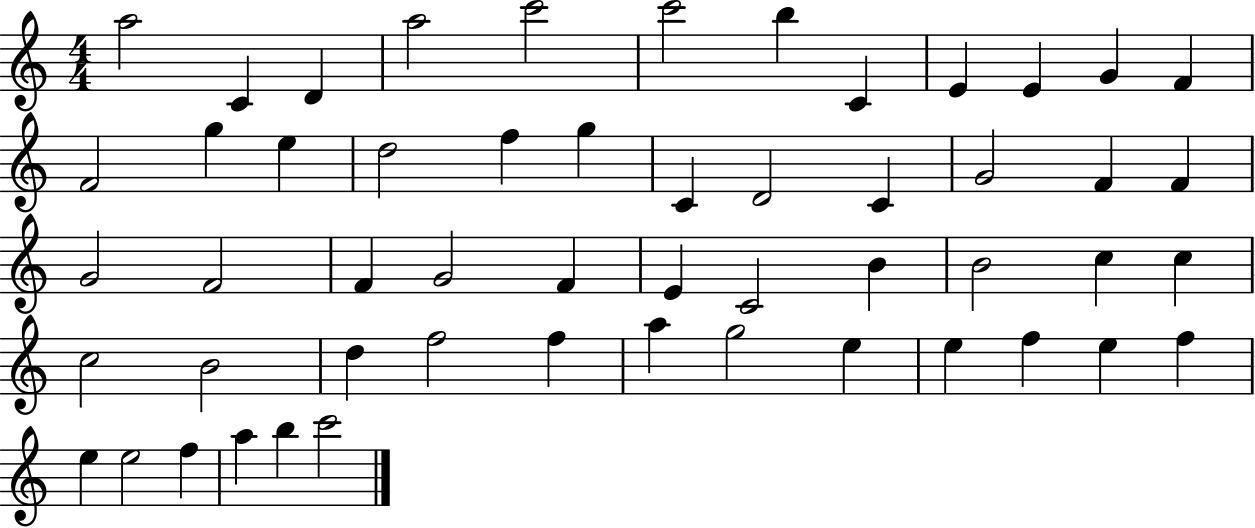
X:1
T:
M:4/4
L:1/8
K:C
a4 C2 D2 | a4 c'4 | c'4 b2 C2 | E2 E2 G2 F2 |
F4 g2 e2 | d4 f2 g2 | C2 D4 C2 | G4 F2 F2 |
G4 F4 | F2 G4 F2 | E2 C4 B2 | B4 c2 c2 |
c4 B4 | d2 f4 f2 | a2 g4 e2 | e2 f2 e2 f2 |
e2 e4 f2 | a2 b2 c'4 |]